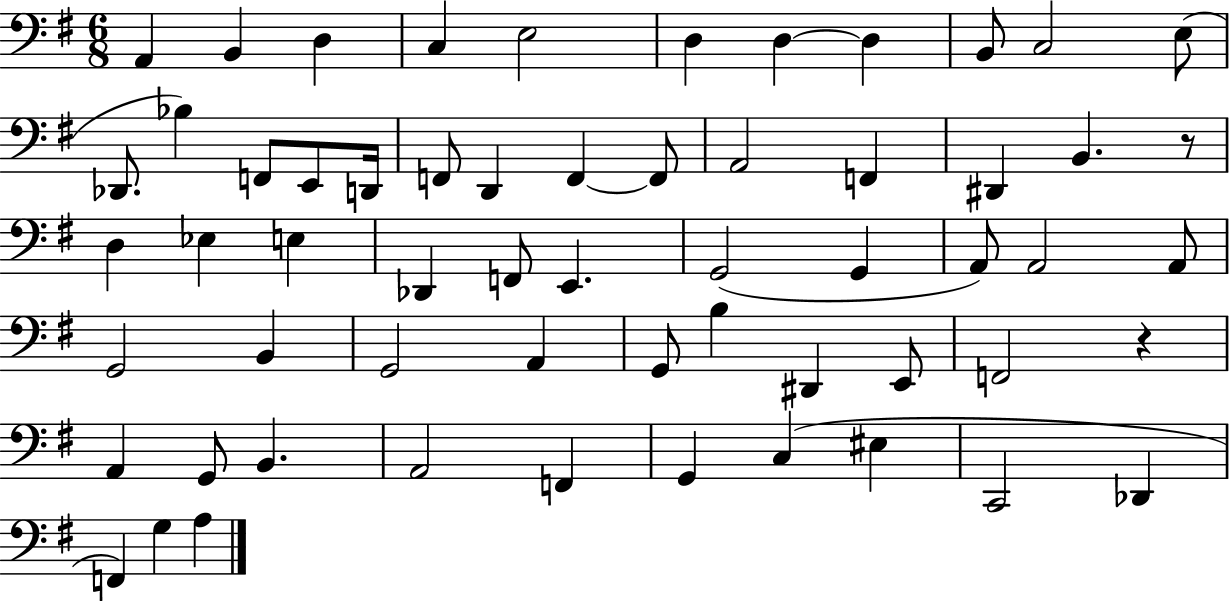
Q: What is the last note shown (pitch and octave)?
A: A3